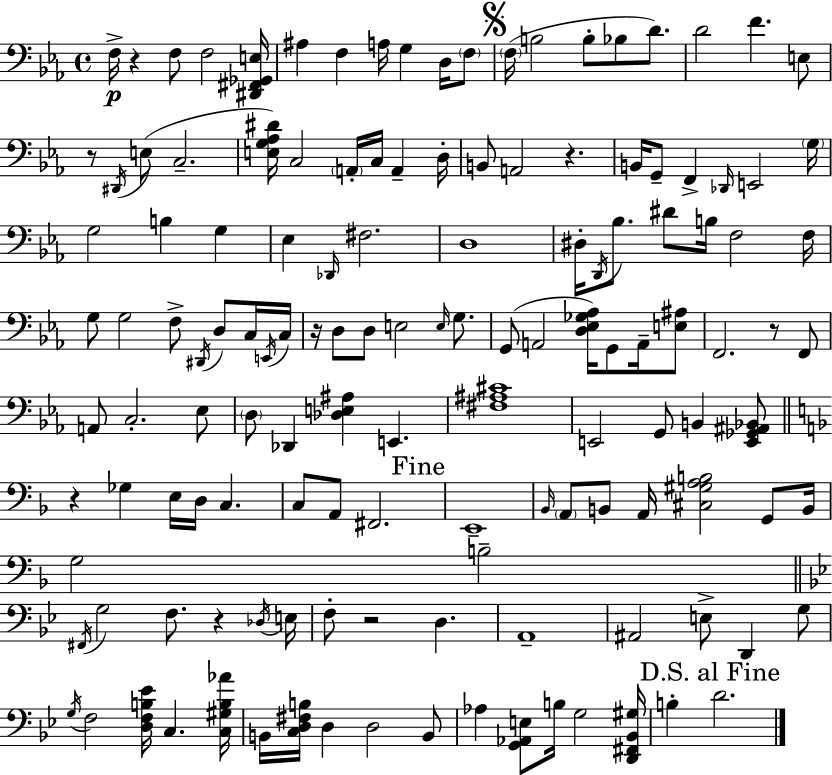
F3/s R/q F3/e F3/h [D#2,F#2,Gb2,E3]/s A#3/q F3/q A3/s G3/q D3/s F3/e F3/s B3/h B3/e Bb3/e D4/e. D4/h F4/q. E3/e R/e {D#2/s} E3/e C3/h. [E3,G3,Ab3,D#4]/s C3/h A2/s C3/s A2/q D3/s B2/e A2/h R/q. B2/s G2/e F2/q {Db2/s} E2/h G3/s G3/h B3/q G3/q Eb3/q {Db2/s} F#3/h. D3/w D#3/s {D2/s} Bb3/e. D#4/e B3/s F3/h F3/s G3/e G3/h F3/e {D#2/s} D3/e C3/s {E2/s} C3/s R/s D3/e D3/e E3/h {E3/s} G3/e. G2/e A2/h [D3,Eb3,Gb3,Ab3]/s G2/e A2/s [E3,A#3]/e F2/h. R/e F2/e A2/e C3/h. Eb3/e D3/e Db2/q [Db3,E3,A#3]/q E2/q. [F#3,A#3,C#4]/w E2/h G2/e B2/q [E2,Gb2,A#2,Bb2]/e R/q Gb3/q E3/s D3/s C3/q. C3/e A2/e F#2/h. E2/w {Bb2/s} A2/e B2/e A2/s [C#3,G#3,A3,B3]/h G2/e B2/s G3/h B3/h {F#2/s} G3/h F3/e. R/q {Db3/s} E3/s F3/e R/h D3/q. A2/w A#2/h E3/e D2/q G3/e {G3/s} F3/h [D3,F3,B3,Eb4]/s C3/q. [C3,G#3,B3,Ab4]/s B2/s [C3,D3,F#3,B3]/s D3/q D3/h B2/e Ab3/q [G2,Ab2,E3]/e B3/s G3/h [D2,F#2,Bb2,G#3]/s B3/q D4/h.